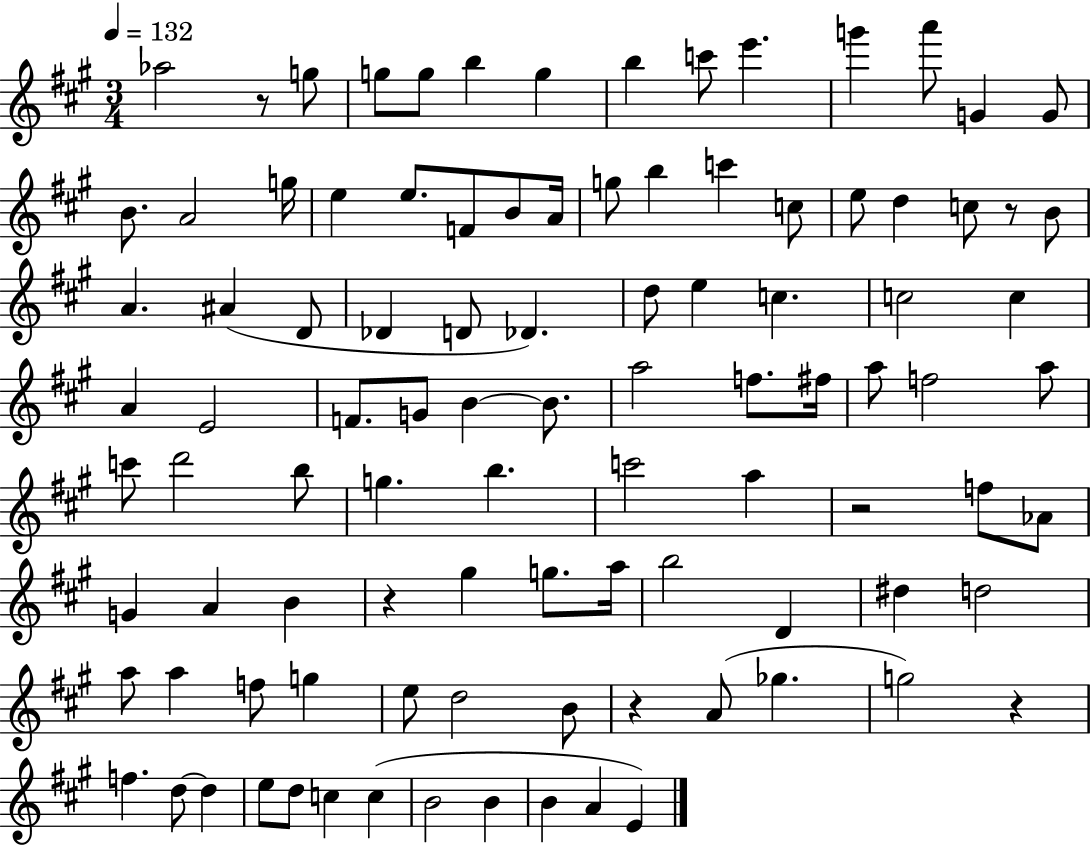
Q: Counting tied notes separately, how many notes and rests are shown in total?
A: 99